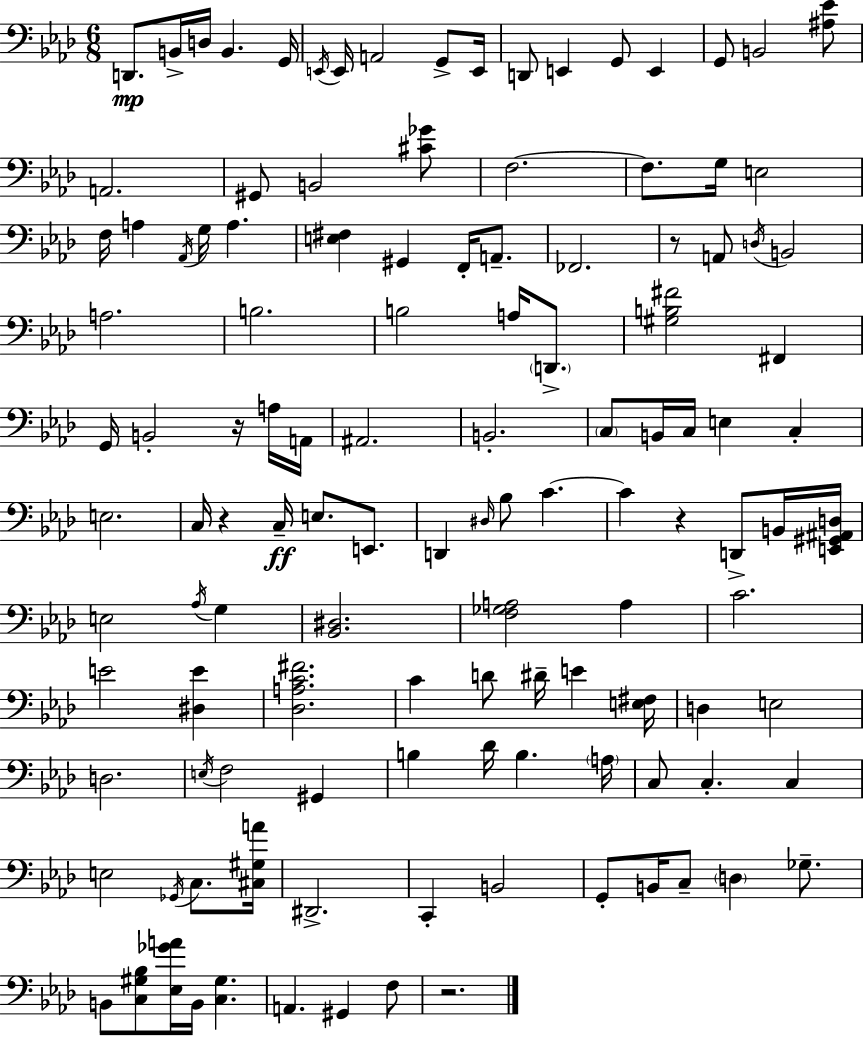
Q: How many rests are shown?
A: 5